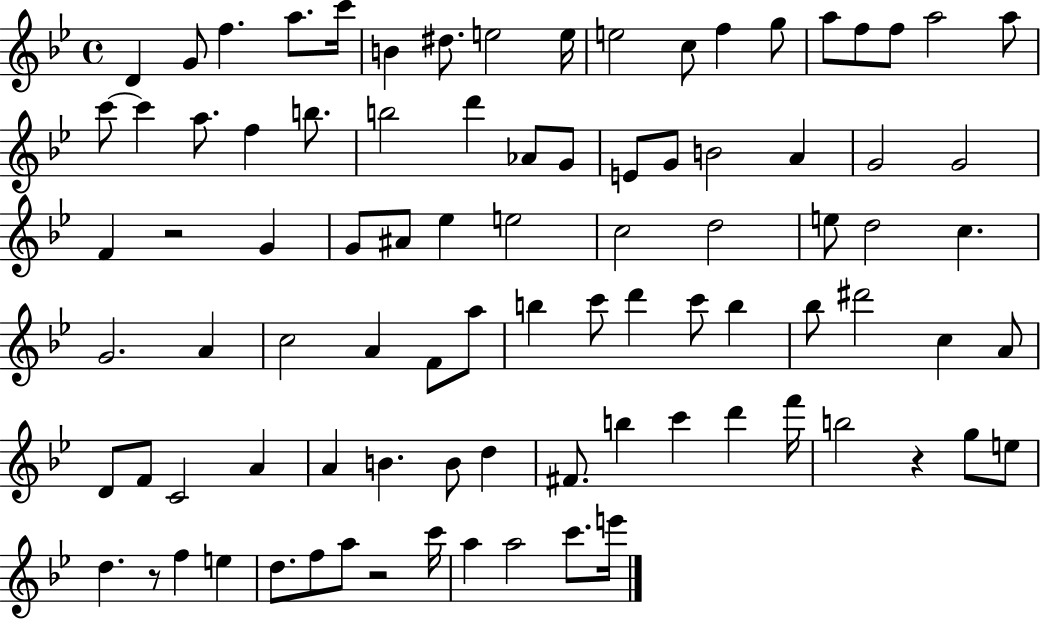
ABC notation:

X:1
T:
M:C
L:1/8
K:Bb
D2 G f3 a3/2 c'/2 | =B2 ^d3/2 =e4 =e/2 | =e4 c f2 g | a f f a4 a |
c'- c'2 a3/2 f2 =b3/2 | =b4 d'2 _A G | =E G =B4 A2 | G4 G4 |
F2 z4 G2 | G ^A e2 =e4 | c4 d4 | =e d4 c3 |
G6 A2 | c4 A2 F a | =b2 c' d'2 c' =b2 | b ^d'4 c2 A |
D F C4 A2 | A2 =B3 =B d2 | ^F3/2 =b2 c'2 d'2 =f'/2 | =b4 z2 g =e |
d3 z f2 =e2 | d3/2 f a z4 c'/2 | a2 a4 c'3/2 =e'/2 |]